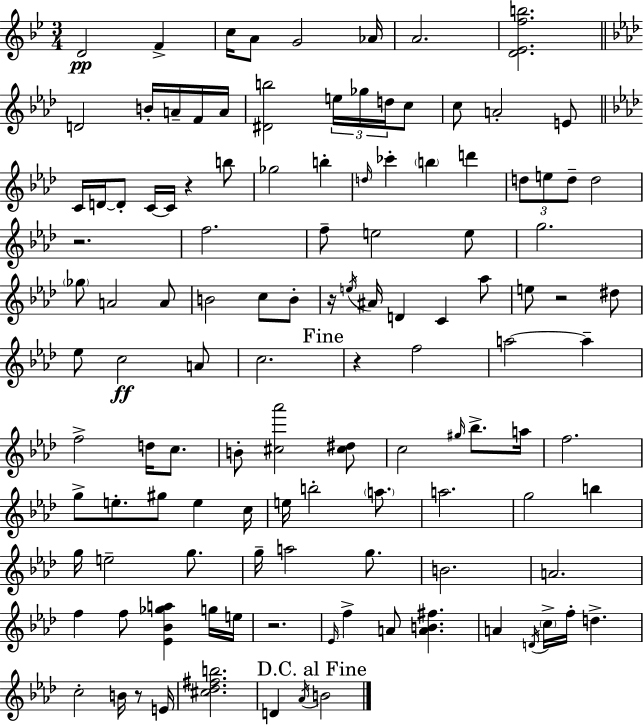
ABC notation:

X:1
T:
M:3/4
L:1/8
K:Bb
!pp!D4 !accent!F2 | c/2 A G4 _A/2 | A6 | [DEf=b]6 ||
K:Ab
=D4 .=B/2 !tenuto!=A/2 F/2 =A/2 | [^D=b]4 (3=e/2 _g/2 =d/2 c | c .=A4 =E ||
K:Fm
C/2 =D/2- .=D C/2- C/2 z2 =b | _g4 .=b2 | {=d/2} ._c'2 =b2 =d'2 | (3=d =e !tenuto!=d =d4 |
z6 | f6 | !tenuto!f =e4 =e | g6 |
_g =A4 =A | =B4 c .=B | z/2 {/=e/2} ^A/2 =D2 C2 _a | =e z4 ^d |
e !ff!c4 =A | c6 "^Fine"| z2 f4 | =a4- !tenuto!=a2 |
!accent!f4 =d/2 c3/2 | .=B [^ca']4 [^c^d] | c4 {^g/2} !accent!b3/2 =a/2 | f6 |
!accent!g .=e3/2 ^g =e2 c/2 | =e/2 .=b4 =a3/2 | =a6 | g4 =b2 |
g/2 !tenuto!=e4 g3/2 | !tenuto!g/2 =a4 g3/2 | =B6 | =A6 |
f2 f [EB_g=a]2 =g/2 =e/2 | z6 | {E/2} !accent!f2 =A [=A=B^f]3 | =A2 {/=D/2} !accent!c/2 .f/2 !accent!=d3 |
.c4 =B/2 z =E/2 | [^cd^f=b]6 | =D2 {/A/2} =B4 "^D.C. al Fine"|]